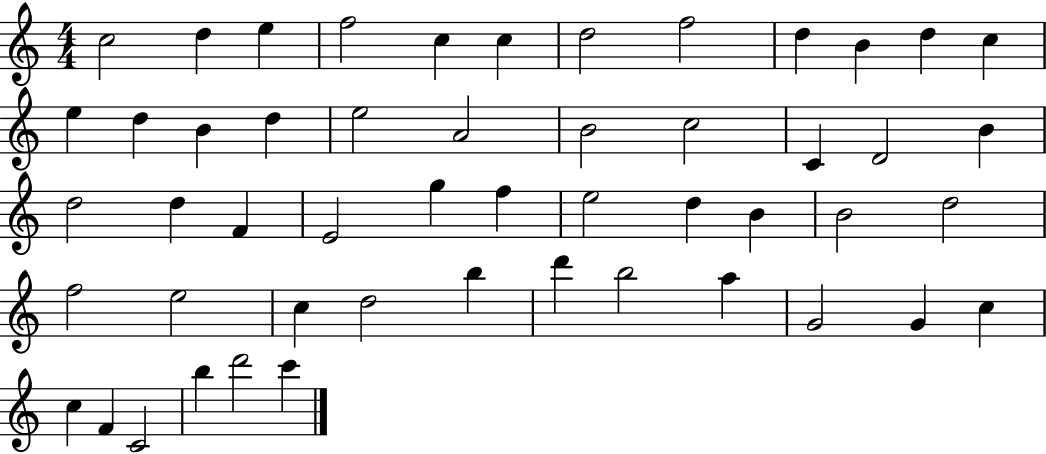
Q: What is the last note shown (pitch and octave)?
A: C6